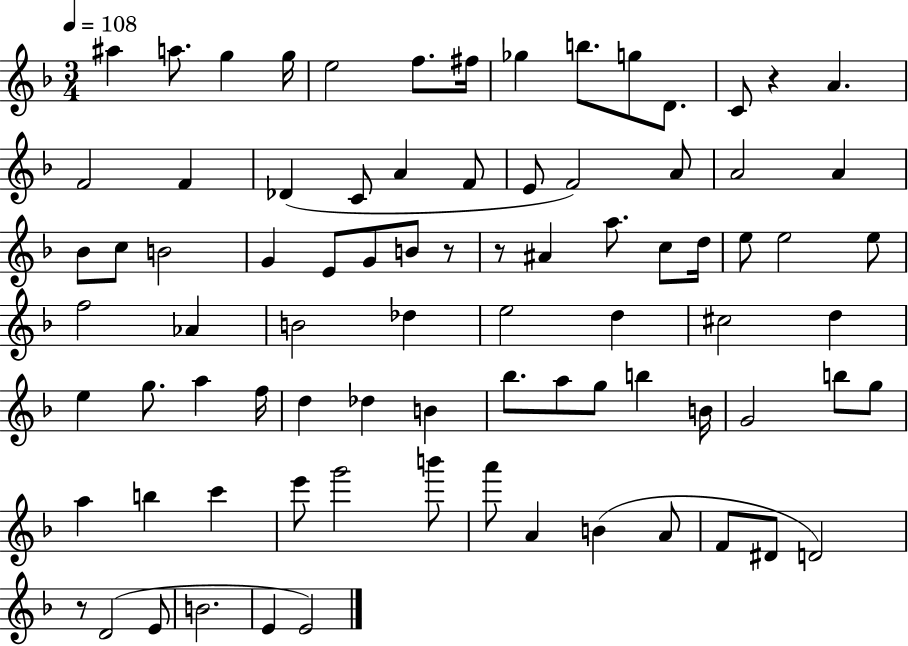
{
  \clef treble
  \numericTimeSignature
  \time 3/4
  \key f \major
  \tempo 4 = 108
  ais''4 a''8. g''4 g''16 | e''2 f''8. fis''16 | ges''4 b''8. g''8 d'8. | c'8 r4 a'4. | \break f'2 f'4 | des'4( c'8 a'4 f'8 | e'8 f'2) a'8 | a'2 a'4 | \break bes'8 c''8 b'2 | g'4 e'8 g'8 b'8 r8 | r8 ais'4 a''8. c''8 d''16 | e''8 e''2 e''8 | \break f''2 aes'4 | b'2 des''4 | e''2 d''4 | cis''2 d''4 | \break e''4 g''8. a''4 f''16 | d''4 des''4 b'4 | bes''8. a''8 g''8 b''4 b'16 | g'2 b''8 g''8 | \break a''4 b''4 c'''4 | e'''8 g'''2 b'''8 | a'''8 a'4 b'4( a'8 | f'8 dis'8 d'2) | \break r8 d'2( e'8 | b'2. | e'4 e'2) | \bar "|."
}